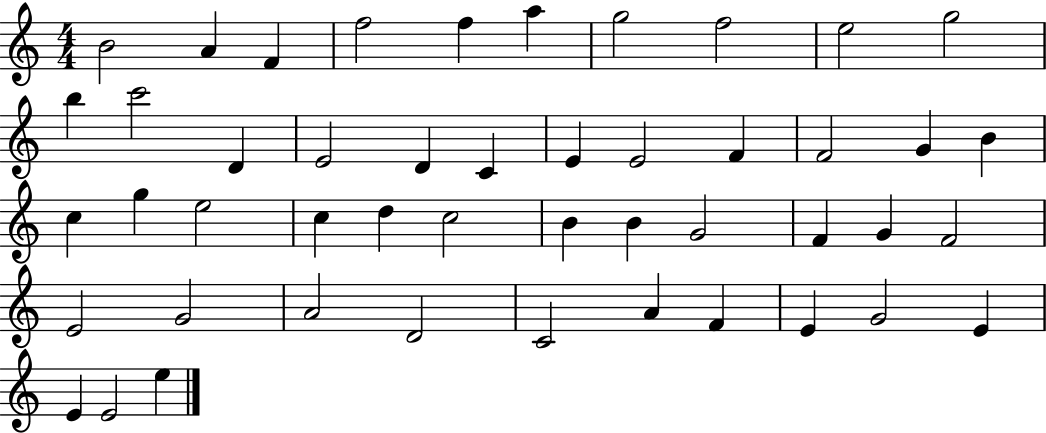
X:1
T:
M:4/4
L:1/8
K:C
B4 A2 F2 | f4 f2 a2 | g4 f4 | e4 g4 |
b2 c'4 D2 | E4 D2 C2 | E2 E4 F2 | F4 G2 B2 |
c2 g2 e4 | c2 d2 c4 | B2 B2 G4 | F2 G2 F4 |
E4 G4 | A4 D4 | C4 A2 F2 | E2 G4 E2 |
E2 E4 e2 |]